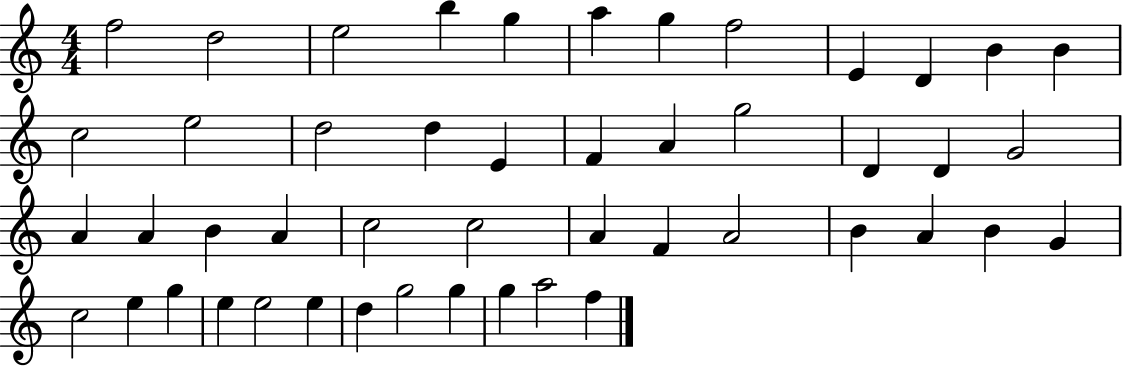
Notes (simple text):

F5/h D5/h E5/h B5/q G5/q A5/q G5/q F5/h E4/q D4/q B4/q B4/q C5/h E5/h D5/h D5/q E4/q F4/q A4/q G5/h D4/q D4/q G4/h A4/q A4/q B4/q A4/q C5/h C5/h A4/q F4/q A4/h B4/q A4/q B4/q G4/q C5/h E5/q G5/q E5/q E5/h E5/q D5/q G5/h G5/q G5/q A5/h F5/q